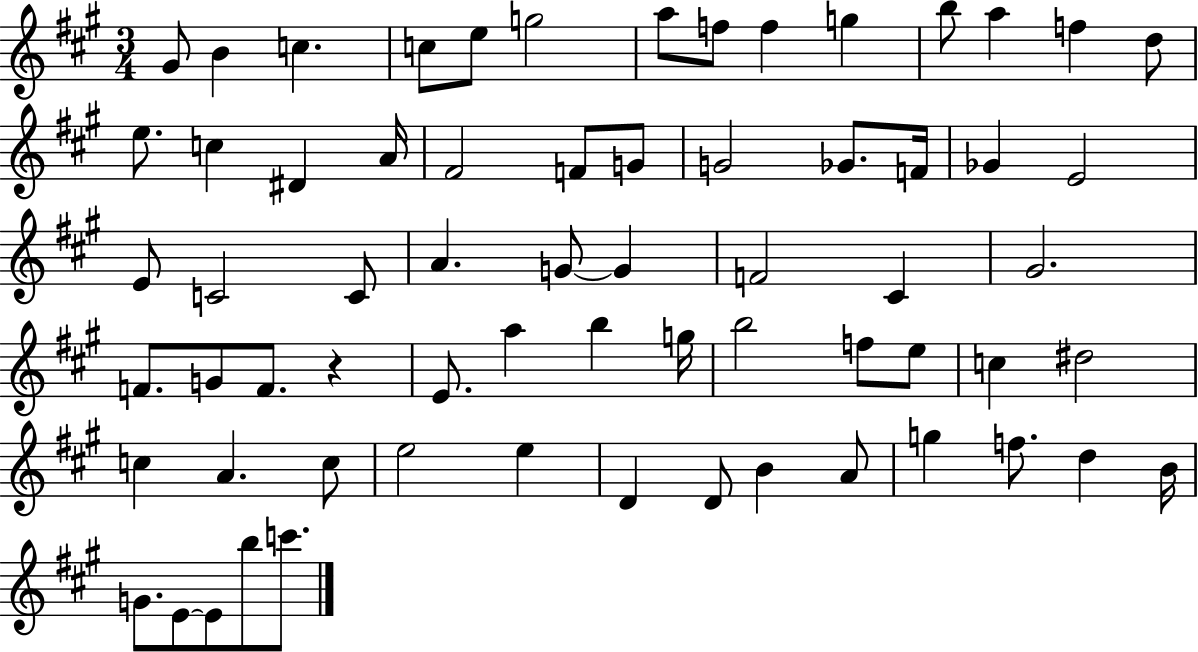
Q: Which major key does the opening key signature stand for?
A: A major